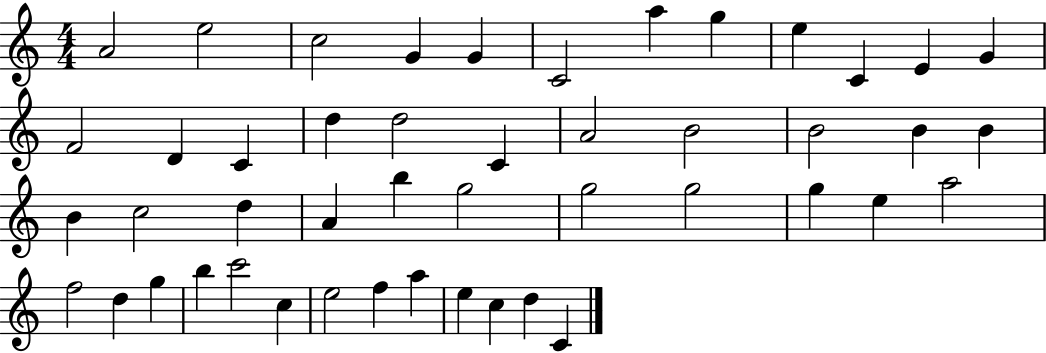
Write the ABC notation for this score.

X:1
T:
M:4/4
L:1/8
K:C
A4 e4 | c4 G2 G2 | C4 a2 g2 | e2 C2 E2 G2 |
F4 D2 C2 | d2 d4 C2 | A4 B4 | B4 B2 B2 |
B2 c4 d2 | A2 b2 g4 | g4 g4 | g2 e2 a4 |
f4 d2 g2 | b2 c'4 c2 | e4 f2 a2 | e2 c2 d2 C2 |]